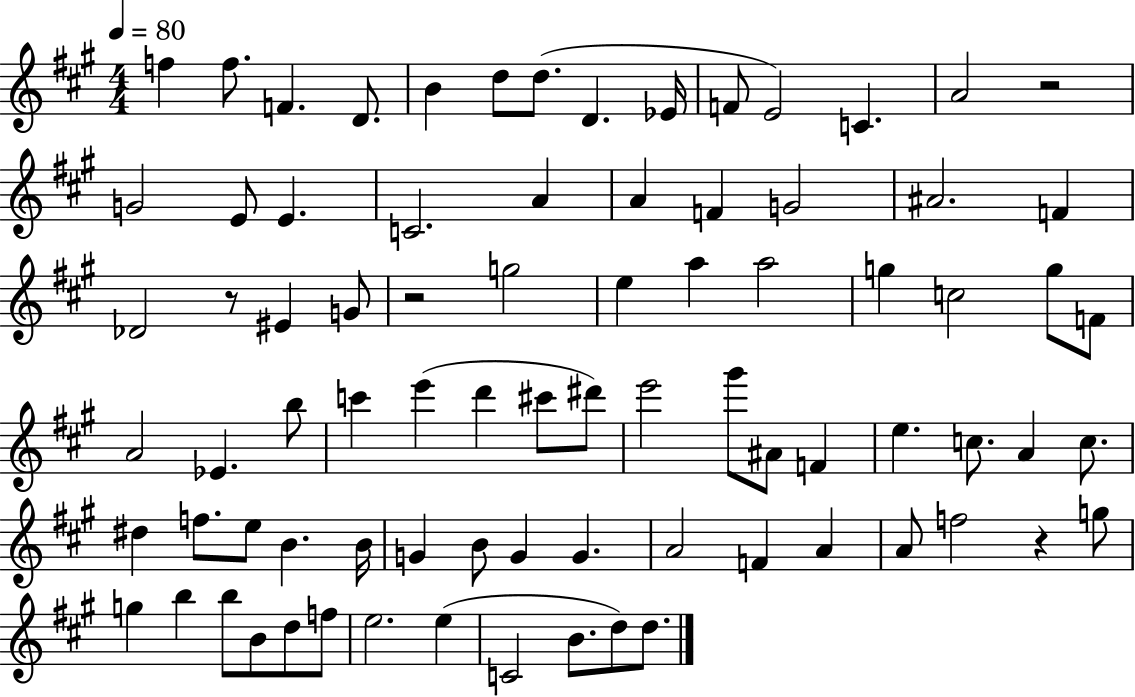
F5/q F5/e. F4/q. D4/e. B4/q D5/e D5/e. D4/q. Eb4/s F4/e E4/h C4/q. A4/h R/h G4/h E4/e E4/q. C4/h. A4/q A4/q F4/q G4/h A#4/h. F4/q Db4/h R/e E#4/q G4/e R/h G5/h E5/q A5/q A5/h G5/q C5/h G5/e F4/e A4/h Eb4/q. B5/e C6/q E6/q D6/q C#6/e D#6/e E6/h G#6/e A#4/e F4/q E5/q. C5/e. A4/q C5/e. D#5/q F5/e. E5/e B4/q. B4/s G4/q B4/e G4/q G4/q. A4/h F4/q A4/q A4/e F5/h R/q G5/e G5/q B5/q B5/e B4/e D5/e F5/e E5/h. E5/q C4/h B4/e. D5/e D5/e.